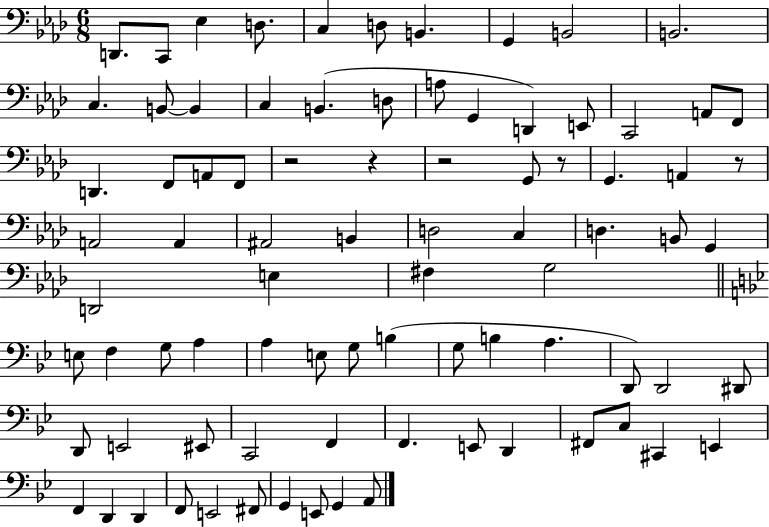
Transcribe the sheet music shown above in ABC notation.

X:1
T:
M:6/8
L:1/8
K:Ab clef=bass
=D,,3/2 C,, E,2 =D,3/2 | C,2 =D, =B,,3 | G,,2 =B,,4 | =B,,6 |
C,3 =B,,- =B,,2 | C,2 (=B,,3 =D, | =A, G,,2 =D,,2) =E,, | C,,4 =A,, F,, |
=D,,3 F,, =A,, F,, | z4 z2 | z4 G,, z | G,,3 =A,,2 z |
=A,,4 =A,,2 | ^A,,4 =B,,2 | =D,4 C,2 | =D,3 =B,, G,,2 |
=D,,4 =E,2 | ^F,2 G,4 ||
K:Bb clef=bass
=E, F,2 G, A,2 | A,2 =E, G, (=B,2 | G, =B,2 A,3 | D,,) D,,4 ^D,, |
D,, =E,,4 ^E,, | C,,4 F,,2 | F,,3 =E,, D,,2 | ^F,, C, ^C,,2 =E,,2 |
F,,2 D,,2 D,,2 | F,, =E,,4 ^F,, | G,,2 =E,, G,,2 A,, |]